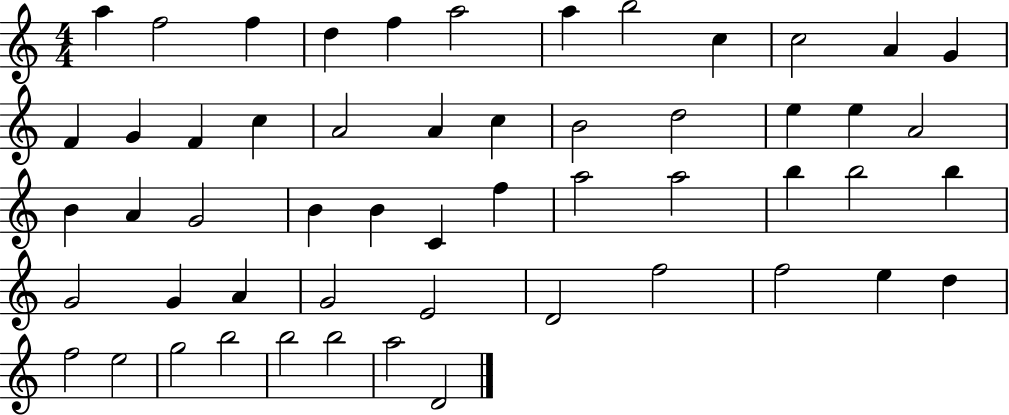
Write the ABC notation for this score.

X:1
T:
M:4/4
L:1/8
K:C
a2 f4 f2 | d2 f2 a4 | a2 b4 c2 | c4 A2 G2 |
F2 G2 F2 c2 | A4 A2 c2 | B4 d4 | e2 e2 A4 |
B2 A2 G4 | B2 B2 C2 f2 | a4 a4 | b2 b4 b2 |
G4 G2 A2 | G4 E4 | D4 f4 | f4 e2 d2 |
f4 e4 | g4 b4 | b4 b4 | a4 D4 |]